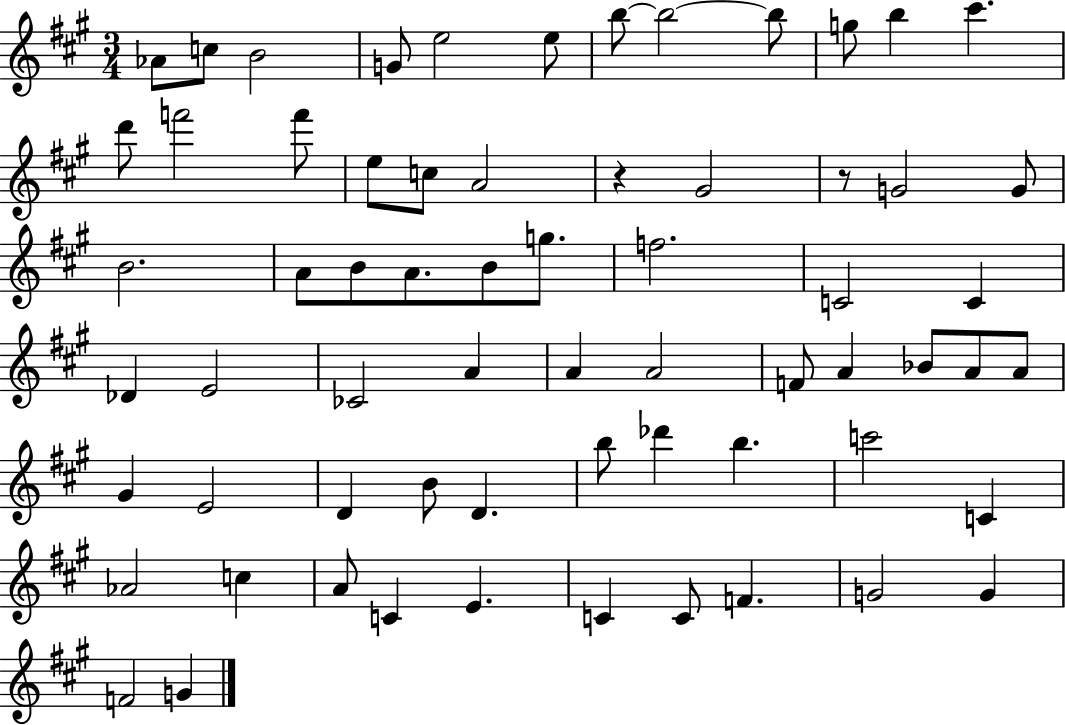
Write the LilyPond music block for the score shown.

{
  \clef treble
  \numericTimeSignature
  \time 3/4
  \key a \major
  aes'8 c''8 b'2 | g'8 e''2 e''8 | b''8~ b''2~ b''8 | g''8 b''4 cis'''4. | \break d'''8 f'''2 f'''8 | e''8 c''8 a'2 | r4 gis'2 | r8 g'2 g'8 | \break b'2. | a'8 b'8 a'8. b'8 g''8. | f''2. | c'2 c'4 | \break des'4 e'2 | ces'2 a'4 | a'4 a'2 | f'8 a'4 bes'8 a'8 a'8 | \break gis'4 e'2 | d'4 b'8 d'4. | b''8 des'''4 b''4. | c'''2 c'4 | \break aes'2 c''4 | a'8 c'4 e'4. | c'4 c'8 f'4. | g'2 g'4 | \break f'2 g'4 | \bar "|."
}